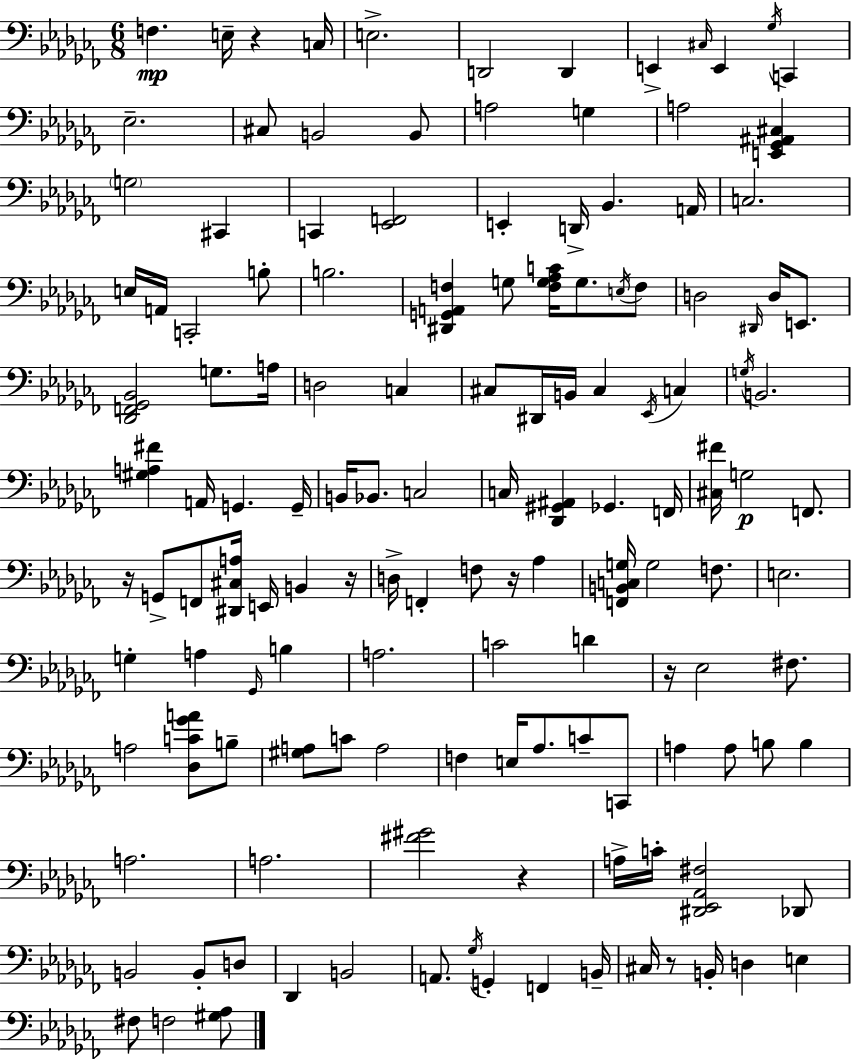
F3/q. E3/s R/q C3/s E3/h. D2/h D2/q E2/q {C#3/s} E2/q {Gb3/s} C2/q Eb3/h. C#3/e B2/h B2/e A3/h G3/q A3/h [E2,Gb2,A#2,C#3]/q G3/h C#2/q C2/q [Eb2,F2]/h E2/q D2/s Bb2/q. A2/s C3/h. E3/s A2/s C2/h B3/e B3/h. [D#2,G2,A2,F3]/q G3/e [F3,G3,Ab3,C4]/s G3/e. {E3/s} F3/e D3/h {D#2/s} D3/s E2/e. [Db2,F2,Gb2,Bb2]/h G3/e. A3/s D3/h C3/q C#3/e D#2/s B2/s C#3/q {Eb2/s} C3/q {G3/s} B2/h. [G#3,A3,F#4]/q A2/s G2/q. G2/s B2/s Bb2/e. C3/h C3/s [Db2,G#2,A#2]/q Gb2/q. F2/s [C#3,F#4]/s G3/h F2/e. R/s G2/e F2/e [D#2,C#3,A3]/s E2/s B2/q R/s D3/s F2/q F3/e R/s Ab3/q [F2,B2,C3,G3]/s G3/h F3/e. E3/h. G3/q A3/q {Gb2/s} B3/q A3/h. C4/h D4/q R/s Eb3/h F#3/e. A3/h [Db3,C4,Gb4,A4]/e B3/e [G#3,A3]/e C4/e A3/h F3/q E3/s Ab3/e. C4/e C2/e A3/q A3/e B3/e B3/q A3/h. A3/h. [F#4,G#4]/h R/q A3/s C4/s [D#2,Eb2,Ab2,F#3]/h Db2/e B2/h B2/e D3/e Db2/q B2/h A2/e. {Gb3/s} G2/q F2/q B2/s C#3/s R/e B2/s D3/q E3/q F#3/e F3/h [G#3,Ab3]/e